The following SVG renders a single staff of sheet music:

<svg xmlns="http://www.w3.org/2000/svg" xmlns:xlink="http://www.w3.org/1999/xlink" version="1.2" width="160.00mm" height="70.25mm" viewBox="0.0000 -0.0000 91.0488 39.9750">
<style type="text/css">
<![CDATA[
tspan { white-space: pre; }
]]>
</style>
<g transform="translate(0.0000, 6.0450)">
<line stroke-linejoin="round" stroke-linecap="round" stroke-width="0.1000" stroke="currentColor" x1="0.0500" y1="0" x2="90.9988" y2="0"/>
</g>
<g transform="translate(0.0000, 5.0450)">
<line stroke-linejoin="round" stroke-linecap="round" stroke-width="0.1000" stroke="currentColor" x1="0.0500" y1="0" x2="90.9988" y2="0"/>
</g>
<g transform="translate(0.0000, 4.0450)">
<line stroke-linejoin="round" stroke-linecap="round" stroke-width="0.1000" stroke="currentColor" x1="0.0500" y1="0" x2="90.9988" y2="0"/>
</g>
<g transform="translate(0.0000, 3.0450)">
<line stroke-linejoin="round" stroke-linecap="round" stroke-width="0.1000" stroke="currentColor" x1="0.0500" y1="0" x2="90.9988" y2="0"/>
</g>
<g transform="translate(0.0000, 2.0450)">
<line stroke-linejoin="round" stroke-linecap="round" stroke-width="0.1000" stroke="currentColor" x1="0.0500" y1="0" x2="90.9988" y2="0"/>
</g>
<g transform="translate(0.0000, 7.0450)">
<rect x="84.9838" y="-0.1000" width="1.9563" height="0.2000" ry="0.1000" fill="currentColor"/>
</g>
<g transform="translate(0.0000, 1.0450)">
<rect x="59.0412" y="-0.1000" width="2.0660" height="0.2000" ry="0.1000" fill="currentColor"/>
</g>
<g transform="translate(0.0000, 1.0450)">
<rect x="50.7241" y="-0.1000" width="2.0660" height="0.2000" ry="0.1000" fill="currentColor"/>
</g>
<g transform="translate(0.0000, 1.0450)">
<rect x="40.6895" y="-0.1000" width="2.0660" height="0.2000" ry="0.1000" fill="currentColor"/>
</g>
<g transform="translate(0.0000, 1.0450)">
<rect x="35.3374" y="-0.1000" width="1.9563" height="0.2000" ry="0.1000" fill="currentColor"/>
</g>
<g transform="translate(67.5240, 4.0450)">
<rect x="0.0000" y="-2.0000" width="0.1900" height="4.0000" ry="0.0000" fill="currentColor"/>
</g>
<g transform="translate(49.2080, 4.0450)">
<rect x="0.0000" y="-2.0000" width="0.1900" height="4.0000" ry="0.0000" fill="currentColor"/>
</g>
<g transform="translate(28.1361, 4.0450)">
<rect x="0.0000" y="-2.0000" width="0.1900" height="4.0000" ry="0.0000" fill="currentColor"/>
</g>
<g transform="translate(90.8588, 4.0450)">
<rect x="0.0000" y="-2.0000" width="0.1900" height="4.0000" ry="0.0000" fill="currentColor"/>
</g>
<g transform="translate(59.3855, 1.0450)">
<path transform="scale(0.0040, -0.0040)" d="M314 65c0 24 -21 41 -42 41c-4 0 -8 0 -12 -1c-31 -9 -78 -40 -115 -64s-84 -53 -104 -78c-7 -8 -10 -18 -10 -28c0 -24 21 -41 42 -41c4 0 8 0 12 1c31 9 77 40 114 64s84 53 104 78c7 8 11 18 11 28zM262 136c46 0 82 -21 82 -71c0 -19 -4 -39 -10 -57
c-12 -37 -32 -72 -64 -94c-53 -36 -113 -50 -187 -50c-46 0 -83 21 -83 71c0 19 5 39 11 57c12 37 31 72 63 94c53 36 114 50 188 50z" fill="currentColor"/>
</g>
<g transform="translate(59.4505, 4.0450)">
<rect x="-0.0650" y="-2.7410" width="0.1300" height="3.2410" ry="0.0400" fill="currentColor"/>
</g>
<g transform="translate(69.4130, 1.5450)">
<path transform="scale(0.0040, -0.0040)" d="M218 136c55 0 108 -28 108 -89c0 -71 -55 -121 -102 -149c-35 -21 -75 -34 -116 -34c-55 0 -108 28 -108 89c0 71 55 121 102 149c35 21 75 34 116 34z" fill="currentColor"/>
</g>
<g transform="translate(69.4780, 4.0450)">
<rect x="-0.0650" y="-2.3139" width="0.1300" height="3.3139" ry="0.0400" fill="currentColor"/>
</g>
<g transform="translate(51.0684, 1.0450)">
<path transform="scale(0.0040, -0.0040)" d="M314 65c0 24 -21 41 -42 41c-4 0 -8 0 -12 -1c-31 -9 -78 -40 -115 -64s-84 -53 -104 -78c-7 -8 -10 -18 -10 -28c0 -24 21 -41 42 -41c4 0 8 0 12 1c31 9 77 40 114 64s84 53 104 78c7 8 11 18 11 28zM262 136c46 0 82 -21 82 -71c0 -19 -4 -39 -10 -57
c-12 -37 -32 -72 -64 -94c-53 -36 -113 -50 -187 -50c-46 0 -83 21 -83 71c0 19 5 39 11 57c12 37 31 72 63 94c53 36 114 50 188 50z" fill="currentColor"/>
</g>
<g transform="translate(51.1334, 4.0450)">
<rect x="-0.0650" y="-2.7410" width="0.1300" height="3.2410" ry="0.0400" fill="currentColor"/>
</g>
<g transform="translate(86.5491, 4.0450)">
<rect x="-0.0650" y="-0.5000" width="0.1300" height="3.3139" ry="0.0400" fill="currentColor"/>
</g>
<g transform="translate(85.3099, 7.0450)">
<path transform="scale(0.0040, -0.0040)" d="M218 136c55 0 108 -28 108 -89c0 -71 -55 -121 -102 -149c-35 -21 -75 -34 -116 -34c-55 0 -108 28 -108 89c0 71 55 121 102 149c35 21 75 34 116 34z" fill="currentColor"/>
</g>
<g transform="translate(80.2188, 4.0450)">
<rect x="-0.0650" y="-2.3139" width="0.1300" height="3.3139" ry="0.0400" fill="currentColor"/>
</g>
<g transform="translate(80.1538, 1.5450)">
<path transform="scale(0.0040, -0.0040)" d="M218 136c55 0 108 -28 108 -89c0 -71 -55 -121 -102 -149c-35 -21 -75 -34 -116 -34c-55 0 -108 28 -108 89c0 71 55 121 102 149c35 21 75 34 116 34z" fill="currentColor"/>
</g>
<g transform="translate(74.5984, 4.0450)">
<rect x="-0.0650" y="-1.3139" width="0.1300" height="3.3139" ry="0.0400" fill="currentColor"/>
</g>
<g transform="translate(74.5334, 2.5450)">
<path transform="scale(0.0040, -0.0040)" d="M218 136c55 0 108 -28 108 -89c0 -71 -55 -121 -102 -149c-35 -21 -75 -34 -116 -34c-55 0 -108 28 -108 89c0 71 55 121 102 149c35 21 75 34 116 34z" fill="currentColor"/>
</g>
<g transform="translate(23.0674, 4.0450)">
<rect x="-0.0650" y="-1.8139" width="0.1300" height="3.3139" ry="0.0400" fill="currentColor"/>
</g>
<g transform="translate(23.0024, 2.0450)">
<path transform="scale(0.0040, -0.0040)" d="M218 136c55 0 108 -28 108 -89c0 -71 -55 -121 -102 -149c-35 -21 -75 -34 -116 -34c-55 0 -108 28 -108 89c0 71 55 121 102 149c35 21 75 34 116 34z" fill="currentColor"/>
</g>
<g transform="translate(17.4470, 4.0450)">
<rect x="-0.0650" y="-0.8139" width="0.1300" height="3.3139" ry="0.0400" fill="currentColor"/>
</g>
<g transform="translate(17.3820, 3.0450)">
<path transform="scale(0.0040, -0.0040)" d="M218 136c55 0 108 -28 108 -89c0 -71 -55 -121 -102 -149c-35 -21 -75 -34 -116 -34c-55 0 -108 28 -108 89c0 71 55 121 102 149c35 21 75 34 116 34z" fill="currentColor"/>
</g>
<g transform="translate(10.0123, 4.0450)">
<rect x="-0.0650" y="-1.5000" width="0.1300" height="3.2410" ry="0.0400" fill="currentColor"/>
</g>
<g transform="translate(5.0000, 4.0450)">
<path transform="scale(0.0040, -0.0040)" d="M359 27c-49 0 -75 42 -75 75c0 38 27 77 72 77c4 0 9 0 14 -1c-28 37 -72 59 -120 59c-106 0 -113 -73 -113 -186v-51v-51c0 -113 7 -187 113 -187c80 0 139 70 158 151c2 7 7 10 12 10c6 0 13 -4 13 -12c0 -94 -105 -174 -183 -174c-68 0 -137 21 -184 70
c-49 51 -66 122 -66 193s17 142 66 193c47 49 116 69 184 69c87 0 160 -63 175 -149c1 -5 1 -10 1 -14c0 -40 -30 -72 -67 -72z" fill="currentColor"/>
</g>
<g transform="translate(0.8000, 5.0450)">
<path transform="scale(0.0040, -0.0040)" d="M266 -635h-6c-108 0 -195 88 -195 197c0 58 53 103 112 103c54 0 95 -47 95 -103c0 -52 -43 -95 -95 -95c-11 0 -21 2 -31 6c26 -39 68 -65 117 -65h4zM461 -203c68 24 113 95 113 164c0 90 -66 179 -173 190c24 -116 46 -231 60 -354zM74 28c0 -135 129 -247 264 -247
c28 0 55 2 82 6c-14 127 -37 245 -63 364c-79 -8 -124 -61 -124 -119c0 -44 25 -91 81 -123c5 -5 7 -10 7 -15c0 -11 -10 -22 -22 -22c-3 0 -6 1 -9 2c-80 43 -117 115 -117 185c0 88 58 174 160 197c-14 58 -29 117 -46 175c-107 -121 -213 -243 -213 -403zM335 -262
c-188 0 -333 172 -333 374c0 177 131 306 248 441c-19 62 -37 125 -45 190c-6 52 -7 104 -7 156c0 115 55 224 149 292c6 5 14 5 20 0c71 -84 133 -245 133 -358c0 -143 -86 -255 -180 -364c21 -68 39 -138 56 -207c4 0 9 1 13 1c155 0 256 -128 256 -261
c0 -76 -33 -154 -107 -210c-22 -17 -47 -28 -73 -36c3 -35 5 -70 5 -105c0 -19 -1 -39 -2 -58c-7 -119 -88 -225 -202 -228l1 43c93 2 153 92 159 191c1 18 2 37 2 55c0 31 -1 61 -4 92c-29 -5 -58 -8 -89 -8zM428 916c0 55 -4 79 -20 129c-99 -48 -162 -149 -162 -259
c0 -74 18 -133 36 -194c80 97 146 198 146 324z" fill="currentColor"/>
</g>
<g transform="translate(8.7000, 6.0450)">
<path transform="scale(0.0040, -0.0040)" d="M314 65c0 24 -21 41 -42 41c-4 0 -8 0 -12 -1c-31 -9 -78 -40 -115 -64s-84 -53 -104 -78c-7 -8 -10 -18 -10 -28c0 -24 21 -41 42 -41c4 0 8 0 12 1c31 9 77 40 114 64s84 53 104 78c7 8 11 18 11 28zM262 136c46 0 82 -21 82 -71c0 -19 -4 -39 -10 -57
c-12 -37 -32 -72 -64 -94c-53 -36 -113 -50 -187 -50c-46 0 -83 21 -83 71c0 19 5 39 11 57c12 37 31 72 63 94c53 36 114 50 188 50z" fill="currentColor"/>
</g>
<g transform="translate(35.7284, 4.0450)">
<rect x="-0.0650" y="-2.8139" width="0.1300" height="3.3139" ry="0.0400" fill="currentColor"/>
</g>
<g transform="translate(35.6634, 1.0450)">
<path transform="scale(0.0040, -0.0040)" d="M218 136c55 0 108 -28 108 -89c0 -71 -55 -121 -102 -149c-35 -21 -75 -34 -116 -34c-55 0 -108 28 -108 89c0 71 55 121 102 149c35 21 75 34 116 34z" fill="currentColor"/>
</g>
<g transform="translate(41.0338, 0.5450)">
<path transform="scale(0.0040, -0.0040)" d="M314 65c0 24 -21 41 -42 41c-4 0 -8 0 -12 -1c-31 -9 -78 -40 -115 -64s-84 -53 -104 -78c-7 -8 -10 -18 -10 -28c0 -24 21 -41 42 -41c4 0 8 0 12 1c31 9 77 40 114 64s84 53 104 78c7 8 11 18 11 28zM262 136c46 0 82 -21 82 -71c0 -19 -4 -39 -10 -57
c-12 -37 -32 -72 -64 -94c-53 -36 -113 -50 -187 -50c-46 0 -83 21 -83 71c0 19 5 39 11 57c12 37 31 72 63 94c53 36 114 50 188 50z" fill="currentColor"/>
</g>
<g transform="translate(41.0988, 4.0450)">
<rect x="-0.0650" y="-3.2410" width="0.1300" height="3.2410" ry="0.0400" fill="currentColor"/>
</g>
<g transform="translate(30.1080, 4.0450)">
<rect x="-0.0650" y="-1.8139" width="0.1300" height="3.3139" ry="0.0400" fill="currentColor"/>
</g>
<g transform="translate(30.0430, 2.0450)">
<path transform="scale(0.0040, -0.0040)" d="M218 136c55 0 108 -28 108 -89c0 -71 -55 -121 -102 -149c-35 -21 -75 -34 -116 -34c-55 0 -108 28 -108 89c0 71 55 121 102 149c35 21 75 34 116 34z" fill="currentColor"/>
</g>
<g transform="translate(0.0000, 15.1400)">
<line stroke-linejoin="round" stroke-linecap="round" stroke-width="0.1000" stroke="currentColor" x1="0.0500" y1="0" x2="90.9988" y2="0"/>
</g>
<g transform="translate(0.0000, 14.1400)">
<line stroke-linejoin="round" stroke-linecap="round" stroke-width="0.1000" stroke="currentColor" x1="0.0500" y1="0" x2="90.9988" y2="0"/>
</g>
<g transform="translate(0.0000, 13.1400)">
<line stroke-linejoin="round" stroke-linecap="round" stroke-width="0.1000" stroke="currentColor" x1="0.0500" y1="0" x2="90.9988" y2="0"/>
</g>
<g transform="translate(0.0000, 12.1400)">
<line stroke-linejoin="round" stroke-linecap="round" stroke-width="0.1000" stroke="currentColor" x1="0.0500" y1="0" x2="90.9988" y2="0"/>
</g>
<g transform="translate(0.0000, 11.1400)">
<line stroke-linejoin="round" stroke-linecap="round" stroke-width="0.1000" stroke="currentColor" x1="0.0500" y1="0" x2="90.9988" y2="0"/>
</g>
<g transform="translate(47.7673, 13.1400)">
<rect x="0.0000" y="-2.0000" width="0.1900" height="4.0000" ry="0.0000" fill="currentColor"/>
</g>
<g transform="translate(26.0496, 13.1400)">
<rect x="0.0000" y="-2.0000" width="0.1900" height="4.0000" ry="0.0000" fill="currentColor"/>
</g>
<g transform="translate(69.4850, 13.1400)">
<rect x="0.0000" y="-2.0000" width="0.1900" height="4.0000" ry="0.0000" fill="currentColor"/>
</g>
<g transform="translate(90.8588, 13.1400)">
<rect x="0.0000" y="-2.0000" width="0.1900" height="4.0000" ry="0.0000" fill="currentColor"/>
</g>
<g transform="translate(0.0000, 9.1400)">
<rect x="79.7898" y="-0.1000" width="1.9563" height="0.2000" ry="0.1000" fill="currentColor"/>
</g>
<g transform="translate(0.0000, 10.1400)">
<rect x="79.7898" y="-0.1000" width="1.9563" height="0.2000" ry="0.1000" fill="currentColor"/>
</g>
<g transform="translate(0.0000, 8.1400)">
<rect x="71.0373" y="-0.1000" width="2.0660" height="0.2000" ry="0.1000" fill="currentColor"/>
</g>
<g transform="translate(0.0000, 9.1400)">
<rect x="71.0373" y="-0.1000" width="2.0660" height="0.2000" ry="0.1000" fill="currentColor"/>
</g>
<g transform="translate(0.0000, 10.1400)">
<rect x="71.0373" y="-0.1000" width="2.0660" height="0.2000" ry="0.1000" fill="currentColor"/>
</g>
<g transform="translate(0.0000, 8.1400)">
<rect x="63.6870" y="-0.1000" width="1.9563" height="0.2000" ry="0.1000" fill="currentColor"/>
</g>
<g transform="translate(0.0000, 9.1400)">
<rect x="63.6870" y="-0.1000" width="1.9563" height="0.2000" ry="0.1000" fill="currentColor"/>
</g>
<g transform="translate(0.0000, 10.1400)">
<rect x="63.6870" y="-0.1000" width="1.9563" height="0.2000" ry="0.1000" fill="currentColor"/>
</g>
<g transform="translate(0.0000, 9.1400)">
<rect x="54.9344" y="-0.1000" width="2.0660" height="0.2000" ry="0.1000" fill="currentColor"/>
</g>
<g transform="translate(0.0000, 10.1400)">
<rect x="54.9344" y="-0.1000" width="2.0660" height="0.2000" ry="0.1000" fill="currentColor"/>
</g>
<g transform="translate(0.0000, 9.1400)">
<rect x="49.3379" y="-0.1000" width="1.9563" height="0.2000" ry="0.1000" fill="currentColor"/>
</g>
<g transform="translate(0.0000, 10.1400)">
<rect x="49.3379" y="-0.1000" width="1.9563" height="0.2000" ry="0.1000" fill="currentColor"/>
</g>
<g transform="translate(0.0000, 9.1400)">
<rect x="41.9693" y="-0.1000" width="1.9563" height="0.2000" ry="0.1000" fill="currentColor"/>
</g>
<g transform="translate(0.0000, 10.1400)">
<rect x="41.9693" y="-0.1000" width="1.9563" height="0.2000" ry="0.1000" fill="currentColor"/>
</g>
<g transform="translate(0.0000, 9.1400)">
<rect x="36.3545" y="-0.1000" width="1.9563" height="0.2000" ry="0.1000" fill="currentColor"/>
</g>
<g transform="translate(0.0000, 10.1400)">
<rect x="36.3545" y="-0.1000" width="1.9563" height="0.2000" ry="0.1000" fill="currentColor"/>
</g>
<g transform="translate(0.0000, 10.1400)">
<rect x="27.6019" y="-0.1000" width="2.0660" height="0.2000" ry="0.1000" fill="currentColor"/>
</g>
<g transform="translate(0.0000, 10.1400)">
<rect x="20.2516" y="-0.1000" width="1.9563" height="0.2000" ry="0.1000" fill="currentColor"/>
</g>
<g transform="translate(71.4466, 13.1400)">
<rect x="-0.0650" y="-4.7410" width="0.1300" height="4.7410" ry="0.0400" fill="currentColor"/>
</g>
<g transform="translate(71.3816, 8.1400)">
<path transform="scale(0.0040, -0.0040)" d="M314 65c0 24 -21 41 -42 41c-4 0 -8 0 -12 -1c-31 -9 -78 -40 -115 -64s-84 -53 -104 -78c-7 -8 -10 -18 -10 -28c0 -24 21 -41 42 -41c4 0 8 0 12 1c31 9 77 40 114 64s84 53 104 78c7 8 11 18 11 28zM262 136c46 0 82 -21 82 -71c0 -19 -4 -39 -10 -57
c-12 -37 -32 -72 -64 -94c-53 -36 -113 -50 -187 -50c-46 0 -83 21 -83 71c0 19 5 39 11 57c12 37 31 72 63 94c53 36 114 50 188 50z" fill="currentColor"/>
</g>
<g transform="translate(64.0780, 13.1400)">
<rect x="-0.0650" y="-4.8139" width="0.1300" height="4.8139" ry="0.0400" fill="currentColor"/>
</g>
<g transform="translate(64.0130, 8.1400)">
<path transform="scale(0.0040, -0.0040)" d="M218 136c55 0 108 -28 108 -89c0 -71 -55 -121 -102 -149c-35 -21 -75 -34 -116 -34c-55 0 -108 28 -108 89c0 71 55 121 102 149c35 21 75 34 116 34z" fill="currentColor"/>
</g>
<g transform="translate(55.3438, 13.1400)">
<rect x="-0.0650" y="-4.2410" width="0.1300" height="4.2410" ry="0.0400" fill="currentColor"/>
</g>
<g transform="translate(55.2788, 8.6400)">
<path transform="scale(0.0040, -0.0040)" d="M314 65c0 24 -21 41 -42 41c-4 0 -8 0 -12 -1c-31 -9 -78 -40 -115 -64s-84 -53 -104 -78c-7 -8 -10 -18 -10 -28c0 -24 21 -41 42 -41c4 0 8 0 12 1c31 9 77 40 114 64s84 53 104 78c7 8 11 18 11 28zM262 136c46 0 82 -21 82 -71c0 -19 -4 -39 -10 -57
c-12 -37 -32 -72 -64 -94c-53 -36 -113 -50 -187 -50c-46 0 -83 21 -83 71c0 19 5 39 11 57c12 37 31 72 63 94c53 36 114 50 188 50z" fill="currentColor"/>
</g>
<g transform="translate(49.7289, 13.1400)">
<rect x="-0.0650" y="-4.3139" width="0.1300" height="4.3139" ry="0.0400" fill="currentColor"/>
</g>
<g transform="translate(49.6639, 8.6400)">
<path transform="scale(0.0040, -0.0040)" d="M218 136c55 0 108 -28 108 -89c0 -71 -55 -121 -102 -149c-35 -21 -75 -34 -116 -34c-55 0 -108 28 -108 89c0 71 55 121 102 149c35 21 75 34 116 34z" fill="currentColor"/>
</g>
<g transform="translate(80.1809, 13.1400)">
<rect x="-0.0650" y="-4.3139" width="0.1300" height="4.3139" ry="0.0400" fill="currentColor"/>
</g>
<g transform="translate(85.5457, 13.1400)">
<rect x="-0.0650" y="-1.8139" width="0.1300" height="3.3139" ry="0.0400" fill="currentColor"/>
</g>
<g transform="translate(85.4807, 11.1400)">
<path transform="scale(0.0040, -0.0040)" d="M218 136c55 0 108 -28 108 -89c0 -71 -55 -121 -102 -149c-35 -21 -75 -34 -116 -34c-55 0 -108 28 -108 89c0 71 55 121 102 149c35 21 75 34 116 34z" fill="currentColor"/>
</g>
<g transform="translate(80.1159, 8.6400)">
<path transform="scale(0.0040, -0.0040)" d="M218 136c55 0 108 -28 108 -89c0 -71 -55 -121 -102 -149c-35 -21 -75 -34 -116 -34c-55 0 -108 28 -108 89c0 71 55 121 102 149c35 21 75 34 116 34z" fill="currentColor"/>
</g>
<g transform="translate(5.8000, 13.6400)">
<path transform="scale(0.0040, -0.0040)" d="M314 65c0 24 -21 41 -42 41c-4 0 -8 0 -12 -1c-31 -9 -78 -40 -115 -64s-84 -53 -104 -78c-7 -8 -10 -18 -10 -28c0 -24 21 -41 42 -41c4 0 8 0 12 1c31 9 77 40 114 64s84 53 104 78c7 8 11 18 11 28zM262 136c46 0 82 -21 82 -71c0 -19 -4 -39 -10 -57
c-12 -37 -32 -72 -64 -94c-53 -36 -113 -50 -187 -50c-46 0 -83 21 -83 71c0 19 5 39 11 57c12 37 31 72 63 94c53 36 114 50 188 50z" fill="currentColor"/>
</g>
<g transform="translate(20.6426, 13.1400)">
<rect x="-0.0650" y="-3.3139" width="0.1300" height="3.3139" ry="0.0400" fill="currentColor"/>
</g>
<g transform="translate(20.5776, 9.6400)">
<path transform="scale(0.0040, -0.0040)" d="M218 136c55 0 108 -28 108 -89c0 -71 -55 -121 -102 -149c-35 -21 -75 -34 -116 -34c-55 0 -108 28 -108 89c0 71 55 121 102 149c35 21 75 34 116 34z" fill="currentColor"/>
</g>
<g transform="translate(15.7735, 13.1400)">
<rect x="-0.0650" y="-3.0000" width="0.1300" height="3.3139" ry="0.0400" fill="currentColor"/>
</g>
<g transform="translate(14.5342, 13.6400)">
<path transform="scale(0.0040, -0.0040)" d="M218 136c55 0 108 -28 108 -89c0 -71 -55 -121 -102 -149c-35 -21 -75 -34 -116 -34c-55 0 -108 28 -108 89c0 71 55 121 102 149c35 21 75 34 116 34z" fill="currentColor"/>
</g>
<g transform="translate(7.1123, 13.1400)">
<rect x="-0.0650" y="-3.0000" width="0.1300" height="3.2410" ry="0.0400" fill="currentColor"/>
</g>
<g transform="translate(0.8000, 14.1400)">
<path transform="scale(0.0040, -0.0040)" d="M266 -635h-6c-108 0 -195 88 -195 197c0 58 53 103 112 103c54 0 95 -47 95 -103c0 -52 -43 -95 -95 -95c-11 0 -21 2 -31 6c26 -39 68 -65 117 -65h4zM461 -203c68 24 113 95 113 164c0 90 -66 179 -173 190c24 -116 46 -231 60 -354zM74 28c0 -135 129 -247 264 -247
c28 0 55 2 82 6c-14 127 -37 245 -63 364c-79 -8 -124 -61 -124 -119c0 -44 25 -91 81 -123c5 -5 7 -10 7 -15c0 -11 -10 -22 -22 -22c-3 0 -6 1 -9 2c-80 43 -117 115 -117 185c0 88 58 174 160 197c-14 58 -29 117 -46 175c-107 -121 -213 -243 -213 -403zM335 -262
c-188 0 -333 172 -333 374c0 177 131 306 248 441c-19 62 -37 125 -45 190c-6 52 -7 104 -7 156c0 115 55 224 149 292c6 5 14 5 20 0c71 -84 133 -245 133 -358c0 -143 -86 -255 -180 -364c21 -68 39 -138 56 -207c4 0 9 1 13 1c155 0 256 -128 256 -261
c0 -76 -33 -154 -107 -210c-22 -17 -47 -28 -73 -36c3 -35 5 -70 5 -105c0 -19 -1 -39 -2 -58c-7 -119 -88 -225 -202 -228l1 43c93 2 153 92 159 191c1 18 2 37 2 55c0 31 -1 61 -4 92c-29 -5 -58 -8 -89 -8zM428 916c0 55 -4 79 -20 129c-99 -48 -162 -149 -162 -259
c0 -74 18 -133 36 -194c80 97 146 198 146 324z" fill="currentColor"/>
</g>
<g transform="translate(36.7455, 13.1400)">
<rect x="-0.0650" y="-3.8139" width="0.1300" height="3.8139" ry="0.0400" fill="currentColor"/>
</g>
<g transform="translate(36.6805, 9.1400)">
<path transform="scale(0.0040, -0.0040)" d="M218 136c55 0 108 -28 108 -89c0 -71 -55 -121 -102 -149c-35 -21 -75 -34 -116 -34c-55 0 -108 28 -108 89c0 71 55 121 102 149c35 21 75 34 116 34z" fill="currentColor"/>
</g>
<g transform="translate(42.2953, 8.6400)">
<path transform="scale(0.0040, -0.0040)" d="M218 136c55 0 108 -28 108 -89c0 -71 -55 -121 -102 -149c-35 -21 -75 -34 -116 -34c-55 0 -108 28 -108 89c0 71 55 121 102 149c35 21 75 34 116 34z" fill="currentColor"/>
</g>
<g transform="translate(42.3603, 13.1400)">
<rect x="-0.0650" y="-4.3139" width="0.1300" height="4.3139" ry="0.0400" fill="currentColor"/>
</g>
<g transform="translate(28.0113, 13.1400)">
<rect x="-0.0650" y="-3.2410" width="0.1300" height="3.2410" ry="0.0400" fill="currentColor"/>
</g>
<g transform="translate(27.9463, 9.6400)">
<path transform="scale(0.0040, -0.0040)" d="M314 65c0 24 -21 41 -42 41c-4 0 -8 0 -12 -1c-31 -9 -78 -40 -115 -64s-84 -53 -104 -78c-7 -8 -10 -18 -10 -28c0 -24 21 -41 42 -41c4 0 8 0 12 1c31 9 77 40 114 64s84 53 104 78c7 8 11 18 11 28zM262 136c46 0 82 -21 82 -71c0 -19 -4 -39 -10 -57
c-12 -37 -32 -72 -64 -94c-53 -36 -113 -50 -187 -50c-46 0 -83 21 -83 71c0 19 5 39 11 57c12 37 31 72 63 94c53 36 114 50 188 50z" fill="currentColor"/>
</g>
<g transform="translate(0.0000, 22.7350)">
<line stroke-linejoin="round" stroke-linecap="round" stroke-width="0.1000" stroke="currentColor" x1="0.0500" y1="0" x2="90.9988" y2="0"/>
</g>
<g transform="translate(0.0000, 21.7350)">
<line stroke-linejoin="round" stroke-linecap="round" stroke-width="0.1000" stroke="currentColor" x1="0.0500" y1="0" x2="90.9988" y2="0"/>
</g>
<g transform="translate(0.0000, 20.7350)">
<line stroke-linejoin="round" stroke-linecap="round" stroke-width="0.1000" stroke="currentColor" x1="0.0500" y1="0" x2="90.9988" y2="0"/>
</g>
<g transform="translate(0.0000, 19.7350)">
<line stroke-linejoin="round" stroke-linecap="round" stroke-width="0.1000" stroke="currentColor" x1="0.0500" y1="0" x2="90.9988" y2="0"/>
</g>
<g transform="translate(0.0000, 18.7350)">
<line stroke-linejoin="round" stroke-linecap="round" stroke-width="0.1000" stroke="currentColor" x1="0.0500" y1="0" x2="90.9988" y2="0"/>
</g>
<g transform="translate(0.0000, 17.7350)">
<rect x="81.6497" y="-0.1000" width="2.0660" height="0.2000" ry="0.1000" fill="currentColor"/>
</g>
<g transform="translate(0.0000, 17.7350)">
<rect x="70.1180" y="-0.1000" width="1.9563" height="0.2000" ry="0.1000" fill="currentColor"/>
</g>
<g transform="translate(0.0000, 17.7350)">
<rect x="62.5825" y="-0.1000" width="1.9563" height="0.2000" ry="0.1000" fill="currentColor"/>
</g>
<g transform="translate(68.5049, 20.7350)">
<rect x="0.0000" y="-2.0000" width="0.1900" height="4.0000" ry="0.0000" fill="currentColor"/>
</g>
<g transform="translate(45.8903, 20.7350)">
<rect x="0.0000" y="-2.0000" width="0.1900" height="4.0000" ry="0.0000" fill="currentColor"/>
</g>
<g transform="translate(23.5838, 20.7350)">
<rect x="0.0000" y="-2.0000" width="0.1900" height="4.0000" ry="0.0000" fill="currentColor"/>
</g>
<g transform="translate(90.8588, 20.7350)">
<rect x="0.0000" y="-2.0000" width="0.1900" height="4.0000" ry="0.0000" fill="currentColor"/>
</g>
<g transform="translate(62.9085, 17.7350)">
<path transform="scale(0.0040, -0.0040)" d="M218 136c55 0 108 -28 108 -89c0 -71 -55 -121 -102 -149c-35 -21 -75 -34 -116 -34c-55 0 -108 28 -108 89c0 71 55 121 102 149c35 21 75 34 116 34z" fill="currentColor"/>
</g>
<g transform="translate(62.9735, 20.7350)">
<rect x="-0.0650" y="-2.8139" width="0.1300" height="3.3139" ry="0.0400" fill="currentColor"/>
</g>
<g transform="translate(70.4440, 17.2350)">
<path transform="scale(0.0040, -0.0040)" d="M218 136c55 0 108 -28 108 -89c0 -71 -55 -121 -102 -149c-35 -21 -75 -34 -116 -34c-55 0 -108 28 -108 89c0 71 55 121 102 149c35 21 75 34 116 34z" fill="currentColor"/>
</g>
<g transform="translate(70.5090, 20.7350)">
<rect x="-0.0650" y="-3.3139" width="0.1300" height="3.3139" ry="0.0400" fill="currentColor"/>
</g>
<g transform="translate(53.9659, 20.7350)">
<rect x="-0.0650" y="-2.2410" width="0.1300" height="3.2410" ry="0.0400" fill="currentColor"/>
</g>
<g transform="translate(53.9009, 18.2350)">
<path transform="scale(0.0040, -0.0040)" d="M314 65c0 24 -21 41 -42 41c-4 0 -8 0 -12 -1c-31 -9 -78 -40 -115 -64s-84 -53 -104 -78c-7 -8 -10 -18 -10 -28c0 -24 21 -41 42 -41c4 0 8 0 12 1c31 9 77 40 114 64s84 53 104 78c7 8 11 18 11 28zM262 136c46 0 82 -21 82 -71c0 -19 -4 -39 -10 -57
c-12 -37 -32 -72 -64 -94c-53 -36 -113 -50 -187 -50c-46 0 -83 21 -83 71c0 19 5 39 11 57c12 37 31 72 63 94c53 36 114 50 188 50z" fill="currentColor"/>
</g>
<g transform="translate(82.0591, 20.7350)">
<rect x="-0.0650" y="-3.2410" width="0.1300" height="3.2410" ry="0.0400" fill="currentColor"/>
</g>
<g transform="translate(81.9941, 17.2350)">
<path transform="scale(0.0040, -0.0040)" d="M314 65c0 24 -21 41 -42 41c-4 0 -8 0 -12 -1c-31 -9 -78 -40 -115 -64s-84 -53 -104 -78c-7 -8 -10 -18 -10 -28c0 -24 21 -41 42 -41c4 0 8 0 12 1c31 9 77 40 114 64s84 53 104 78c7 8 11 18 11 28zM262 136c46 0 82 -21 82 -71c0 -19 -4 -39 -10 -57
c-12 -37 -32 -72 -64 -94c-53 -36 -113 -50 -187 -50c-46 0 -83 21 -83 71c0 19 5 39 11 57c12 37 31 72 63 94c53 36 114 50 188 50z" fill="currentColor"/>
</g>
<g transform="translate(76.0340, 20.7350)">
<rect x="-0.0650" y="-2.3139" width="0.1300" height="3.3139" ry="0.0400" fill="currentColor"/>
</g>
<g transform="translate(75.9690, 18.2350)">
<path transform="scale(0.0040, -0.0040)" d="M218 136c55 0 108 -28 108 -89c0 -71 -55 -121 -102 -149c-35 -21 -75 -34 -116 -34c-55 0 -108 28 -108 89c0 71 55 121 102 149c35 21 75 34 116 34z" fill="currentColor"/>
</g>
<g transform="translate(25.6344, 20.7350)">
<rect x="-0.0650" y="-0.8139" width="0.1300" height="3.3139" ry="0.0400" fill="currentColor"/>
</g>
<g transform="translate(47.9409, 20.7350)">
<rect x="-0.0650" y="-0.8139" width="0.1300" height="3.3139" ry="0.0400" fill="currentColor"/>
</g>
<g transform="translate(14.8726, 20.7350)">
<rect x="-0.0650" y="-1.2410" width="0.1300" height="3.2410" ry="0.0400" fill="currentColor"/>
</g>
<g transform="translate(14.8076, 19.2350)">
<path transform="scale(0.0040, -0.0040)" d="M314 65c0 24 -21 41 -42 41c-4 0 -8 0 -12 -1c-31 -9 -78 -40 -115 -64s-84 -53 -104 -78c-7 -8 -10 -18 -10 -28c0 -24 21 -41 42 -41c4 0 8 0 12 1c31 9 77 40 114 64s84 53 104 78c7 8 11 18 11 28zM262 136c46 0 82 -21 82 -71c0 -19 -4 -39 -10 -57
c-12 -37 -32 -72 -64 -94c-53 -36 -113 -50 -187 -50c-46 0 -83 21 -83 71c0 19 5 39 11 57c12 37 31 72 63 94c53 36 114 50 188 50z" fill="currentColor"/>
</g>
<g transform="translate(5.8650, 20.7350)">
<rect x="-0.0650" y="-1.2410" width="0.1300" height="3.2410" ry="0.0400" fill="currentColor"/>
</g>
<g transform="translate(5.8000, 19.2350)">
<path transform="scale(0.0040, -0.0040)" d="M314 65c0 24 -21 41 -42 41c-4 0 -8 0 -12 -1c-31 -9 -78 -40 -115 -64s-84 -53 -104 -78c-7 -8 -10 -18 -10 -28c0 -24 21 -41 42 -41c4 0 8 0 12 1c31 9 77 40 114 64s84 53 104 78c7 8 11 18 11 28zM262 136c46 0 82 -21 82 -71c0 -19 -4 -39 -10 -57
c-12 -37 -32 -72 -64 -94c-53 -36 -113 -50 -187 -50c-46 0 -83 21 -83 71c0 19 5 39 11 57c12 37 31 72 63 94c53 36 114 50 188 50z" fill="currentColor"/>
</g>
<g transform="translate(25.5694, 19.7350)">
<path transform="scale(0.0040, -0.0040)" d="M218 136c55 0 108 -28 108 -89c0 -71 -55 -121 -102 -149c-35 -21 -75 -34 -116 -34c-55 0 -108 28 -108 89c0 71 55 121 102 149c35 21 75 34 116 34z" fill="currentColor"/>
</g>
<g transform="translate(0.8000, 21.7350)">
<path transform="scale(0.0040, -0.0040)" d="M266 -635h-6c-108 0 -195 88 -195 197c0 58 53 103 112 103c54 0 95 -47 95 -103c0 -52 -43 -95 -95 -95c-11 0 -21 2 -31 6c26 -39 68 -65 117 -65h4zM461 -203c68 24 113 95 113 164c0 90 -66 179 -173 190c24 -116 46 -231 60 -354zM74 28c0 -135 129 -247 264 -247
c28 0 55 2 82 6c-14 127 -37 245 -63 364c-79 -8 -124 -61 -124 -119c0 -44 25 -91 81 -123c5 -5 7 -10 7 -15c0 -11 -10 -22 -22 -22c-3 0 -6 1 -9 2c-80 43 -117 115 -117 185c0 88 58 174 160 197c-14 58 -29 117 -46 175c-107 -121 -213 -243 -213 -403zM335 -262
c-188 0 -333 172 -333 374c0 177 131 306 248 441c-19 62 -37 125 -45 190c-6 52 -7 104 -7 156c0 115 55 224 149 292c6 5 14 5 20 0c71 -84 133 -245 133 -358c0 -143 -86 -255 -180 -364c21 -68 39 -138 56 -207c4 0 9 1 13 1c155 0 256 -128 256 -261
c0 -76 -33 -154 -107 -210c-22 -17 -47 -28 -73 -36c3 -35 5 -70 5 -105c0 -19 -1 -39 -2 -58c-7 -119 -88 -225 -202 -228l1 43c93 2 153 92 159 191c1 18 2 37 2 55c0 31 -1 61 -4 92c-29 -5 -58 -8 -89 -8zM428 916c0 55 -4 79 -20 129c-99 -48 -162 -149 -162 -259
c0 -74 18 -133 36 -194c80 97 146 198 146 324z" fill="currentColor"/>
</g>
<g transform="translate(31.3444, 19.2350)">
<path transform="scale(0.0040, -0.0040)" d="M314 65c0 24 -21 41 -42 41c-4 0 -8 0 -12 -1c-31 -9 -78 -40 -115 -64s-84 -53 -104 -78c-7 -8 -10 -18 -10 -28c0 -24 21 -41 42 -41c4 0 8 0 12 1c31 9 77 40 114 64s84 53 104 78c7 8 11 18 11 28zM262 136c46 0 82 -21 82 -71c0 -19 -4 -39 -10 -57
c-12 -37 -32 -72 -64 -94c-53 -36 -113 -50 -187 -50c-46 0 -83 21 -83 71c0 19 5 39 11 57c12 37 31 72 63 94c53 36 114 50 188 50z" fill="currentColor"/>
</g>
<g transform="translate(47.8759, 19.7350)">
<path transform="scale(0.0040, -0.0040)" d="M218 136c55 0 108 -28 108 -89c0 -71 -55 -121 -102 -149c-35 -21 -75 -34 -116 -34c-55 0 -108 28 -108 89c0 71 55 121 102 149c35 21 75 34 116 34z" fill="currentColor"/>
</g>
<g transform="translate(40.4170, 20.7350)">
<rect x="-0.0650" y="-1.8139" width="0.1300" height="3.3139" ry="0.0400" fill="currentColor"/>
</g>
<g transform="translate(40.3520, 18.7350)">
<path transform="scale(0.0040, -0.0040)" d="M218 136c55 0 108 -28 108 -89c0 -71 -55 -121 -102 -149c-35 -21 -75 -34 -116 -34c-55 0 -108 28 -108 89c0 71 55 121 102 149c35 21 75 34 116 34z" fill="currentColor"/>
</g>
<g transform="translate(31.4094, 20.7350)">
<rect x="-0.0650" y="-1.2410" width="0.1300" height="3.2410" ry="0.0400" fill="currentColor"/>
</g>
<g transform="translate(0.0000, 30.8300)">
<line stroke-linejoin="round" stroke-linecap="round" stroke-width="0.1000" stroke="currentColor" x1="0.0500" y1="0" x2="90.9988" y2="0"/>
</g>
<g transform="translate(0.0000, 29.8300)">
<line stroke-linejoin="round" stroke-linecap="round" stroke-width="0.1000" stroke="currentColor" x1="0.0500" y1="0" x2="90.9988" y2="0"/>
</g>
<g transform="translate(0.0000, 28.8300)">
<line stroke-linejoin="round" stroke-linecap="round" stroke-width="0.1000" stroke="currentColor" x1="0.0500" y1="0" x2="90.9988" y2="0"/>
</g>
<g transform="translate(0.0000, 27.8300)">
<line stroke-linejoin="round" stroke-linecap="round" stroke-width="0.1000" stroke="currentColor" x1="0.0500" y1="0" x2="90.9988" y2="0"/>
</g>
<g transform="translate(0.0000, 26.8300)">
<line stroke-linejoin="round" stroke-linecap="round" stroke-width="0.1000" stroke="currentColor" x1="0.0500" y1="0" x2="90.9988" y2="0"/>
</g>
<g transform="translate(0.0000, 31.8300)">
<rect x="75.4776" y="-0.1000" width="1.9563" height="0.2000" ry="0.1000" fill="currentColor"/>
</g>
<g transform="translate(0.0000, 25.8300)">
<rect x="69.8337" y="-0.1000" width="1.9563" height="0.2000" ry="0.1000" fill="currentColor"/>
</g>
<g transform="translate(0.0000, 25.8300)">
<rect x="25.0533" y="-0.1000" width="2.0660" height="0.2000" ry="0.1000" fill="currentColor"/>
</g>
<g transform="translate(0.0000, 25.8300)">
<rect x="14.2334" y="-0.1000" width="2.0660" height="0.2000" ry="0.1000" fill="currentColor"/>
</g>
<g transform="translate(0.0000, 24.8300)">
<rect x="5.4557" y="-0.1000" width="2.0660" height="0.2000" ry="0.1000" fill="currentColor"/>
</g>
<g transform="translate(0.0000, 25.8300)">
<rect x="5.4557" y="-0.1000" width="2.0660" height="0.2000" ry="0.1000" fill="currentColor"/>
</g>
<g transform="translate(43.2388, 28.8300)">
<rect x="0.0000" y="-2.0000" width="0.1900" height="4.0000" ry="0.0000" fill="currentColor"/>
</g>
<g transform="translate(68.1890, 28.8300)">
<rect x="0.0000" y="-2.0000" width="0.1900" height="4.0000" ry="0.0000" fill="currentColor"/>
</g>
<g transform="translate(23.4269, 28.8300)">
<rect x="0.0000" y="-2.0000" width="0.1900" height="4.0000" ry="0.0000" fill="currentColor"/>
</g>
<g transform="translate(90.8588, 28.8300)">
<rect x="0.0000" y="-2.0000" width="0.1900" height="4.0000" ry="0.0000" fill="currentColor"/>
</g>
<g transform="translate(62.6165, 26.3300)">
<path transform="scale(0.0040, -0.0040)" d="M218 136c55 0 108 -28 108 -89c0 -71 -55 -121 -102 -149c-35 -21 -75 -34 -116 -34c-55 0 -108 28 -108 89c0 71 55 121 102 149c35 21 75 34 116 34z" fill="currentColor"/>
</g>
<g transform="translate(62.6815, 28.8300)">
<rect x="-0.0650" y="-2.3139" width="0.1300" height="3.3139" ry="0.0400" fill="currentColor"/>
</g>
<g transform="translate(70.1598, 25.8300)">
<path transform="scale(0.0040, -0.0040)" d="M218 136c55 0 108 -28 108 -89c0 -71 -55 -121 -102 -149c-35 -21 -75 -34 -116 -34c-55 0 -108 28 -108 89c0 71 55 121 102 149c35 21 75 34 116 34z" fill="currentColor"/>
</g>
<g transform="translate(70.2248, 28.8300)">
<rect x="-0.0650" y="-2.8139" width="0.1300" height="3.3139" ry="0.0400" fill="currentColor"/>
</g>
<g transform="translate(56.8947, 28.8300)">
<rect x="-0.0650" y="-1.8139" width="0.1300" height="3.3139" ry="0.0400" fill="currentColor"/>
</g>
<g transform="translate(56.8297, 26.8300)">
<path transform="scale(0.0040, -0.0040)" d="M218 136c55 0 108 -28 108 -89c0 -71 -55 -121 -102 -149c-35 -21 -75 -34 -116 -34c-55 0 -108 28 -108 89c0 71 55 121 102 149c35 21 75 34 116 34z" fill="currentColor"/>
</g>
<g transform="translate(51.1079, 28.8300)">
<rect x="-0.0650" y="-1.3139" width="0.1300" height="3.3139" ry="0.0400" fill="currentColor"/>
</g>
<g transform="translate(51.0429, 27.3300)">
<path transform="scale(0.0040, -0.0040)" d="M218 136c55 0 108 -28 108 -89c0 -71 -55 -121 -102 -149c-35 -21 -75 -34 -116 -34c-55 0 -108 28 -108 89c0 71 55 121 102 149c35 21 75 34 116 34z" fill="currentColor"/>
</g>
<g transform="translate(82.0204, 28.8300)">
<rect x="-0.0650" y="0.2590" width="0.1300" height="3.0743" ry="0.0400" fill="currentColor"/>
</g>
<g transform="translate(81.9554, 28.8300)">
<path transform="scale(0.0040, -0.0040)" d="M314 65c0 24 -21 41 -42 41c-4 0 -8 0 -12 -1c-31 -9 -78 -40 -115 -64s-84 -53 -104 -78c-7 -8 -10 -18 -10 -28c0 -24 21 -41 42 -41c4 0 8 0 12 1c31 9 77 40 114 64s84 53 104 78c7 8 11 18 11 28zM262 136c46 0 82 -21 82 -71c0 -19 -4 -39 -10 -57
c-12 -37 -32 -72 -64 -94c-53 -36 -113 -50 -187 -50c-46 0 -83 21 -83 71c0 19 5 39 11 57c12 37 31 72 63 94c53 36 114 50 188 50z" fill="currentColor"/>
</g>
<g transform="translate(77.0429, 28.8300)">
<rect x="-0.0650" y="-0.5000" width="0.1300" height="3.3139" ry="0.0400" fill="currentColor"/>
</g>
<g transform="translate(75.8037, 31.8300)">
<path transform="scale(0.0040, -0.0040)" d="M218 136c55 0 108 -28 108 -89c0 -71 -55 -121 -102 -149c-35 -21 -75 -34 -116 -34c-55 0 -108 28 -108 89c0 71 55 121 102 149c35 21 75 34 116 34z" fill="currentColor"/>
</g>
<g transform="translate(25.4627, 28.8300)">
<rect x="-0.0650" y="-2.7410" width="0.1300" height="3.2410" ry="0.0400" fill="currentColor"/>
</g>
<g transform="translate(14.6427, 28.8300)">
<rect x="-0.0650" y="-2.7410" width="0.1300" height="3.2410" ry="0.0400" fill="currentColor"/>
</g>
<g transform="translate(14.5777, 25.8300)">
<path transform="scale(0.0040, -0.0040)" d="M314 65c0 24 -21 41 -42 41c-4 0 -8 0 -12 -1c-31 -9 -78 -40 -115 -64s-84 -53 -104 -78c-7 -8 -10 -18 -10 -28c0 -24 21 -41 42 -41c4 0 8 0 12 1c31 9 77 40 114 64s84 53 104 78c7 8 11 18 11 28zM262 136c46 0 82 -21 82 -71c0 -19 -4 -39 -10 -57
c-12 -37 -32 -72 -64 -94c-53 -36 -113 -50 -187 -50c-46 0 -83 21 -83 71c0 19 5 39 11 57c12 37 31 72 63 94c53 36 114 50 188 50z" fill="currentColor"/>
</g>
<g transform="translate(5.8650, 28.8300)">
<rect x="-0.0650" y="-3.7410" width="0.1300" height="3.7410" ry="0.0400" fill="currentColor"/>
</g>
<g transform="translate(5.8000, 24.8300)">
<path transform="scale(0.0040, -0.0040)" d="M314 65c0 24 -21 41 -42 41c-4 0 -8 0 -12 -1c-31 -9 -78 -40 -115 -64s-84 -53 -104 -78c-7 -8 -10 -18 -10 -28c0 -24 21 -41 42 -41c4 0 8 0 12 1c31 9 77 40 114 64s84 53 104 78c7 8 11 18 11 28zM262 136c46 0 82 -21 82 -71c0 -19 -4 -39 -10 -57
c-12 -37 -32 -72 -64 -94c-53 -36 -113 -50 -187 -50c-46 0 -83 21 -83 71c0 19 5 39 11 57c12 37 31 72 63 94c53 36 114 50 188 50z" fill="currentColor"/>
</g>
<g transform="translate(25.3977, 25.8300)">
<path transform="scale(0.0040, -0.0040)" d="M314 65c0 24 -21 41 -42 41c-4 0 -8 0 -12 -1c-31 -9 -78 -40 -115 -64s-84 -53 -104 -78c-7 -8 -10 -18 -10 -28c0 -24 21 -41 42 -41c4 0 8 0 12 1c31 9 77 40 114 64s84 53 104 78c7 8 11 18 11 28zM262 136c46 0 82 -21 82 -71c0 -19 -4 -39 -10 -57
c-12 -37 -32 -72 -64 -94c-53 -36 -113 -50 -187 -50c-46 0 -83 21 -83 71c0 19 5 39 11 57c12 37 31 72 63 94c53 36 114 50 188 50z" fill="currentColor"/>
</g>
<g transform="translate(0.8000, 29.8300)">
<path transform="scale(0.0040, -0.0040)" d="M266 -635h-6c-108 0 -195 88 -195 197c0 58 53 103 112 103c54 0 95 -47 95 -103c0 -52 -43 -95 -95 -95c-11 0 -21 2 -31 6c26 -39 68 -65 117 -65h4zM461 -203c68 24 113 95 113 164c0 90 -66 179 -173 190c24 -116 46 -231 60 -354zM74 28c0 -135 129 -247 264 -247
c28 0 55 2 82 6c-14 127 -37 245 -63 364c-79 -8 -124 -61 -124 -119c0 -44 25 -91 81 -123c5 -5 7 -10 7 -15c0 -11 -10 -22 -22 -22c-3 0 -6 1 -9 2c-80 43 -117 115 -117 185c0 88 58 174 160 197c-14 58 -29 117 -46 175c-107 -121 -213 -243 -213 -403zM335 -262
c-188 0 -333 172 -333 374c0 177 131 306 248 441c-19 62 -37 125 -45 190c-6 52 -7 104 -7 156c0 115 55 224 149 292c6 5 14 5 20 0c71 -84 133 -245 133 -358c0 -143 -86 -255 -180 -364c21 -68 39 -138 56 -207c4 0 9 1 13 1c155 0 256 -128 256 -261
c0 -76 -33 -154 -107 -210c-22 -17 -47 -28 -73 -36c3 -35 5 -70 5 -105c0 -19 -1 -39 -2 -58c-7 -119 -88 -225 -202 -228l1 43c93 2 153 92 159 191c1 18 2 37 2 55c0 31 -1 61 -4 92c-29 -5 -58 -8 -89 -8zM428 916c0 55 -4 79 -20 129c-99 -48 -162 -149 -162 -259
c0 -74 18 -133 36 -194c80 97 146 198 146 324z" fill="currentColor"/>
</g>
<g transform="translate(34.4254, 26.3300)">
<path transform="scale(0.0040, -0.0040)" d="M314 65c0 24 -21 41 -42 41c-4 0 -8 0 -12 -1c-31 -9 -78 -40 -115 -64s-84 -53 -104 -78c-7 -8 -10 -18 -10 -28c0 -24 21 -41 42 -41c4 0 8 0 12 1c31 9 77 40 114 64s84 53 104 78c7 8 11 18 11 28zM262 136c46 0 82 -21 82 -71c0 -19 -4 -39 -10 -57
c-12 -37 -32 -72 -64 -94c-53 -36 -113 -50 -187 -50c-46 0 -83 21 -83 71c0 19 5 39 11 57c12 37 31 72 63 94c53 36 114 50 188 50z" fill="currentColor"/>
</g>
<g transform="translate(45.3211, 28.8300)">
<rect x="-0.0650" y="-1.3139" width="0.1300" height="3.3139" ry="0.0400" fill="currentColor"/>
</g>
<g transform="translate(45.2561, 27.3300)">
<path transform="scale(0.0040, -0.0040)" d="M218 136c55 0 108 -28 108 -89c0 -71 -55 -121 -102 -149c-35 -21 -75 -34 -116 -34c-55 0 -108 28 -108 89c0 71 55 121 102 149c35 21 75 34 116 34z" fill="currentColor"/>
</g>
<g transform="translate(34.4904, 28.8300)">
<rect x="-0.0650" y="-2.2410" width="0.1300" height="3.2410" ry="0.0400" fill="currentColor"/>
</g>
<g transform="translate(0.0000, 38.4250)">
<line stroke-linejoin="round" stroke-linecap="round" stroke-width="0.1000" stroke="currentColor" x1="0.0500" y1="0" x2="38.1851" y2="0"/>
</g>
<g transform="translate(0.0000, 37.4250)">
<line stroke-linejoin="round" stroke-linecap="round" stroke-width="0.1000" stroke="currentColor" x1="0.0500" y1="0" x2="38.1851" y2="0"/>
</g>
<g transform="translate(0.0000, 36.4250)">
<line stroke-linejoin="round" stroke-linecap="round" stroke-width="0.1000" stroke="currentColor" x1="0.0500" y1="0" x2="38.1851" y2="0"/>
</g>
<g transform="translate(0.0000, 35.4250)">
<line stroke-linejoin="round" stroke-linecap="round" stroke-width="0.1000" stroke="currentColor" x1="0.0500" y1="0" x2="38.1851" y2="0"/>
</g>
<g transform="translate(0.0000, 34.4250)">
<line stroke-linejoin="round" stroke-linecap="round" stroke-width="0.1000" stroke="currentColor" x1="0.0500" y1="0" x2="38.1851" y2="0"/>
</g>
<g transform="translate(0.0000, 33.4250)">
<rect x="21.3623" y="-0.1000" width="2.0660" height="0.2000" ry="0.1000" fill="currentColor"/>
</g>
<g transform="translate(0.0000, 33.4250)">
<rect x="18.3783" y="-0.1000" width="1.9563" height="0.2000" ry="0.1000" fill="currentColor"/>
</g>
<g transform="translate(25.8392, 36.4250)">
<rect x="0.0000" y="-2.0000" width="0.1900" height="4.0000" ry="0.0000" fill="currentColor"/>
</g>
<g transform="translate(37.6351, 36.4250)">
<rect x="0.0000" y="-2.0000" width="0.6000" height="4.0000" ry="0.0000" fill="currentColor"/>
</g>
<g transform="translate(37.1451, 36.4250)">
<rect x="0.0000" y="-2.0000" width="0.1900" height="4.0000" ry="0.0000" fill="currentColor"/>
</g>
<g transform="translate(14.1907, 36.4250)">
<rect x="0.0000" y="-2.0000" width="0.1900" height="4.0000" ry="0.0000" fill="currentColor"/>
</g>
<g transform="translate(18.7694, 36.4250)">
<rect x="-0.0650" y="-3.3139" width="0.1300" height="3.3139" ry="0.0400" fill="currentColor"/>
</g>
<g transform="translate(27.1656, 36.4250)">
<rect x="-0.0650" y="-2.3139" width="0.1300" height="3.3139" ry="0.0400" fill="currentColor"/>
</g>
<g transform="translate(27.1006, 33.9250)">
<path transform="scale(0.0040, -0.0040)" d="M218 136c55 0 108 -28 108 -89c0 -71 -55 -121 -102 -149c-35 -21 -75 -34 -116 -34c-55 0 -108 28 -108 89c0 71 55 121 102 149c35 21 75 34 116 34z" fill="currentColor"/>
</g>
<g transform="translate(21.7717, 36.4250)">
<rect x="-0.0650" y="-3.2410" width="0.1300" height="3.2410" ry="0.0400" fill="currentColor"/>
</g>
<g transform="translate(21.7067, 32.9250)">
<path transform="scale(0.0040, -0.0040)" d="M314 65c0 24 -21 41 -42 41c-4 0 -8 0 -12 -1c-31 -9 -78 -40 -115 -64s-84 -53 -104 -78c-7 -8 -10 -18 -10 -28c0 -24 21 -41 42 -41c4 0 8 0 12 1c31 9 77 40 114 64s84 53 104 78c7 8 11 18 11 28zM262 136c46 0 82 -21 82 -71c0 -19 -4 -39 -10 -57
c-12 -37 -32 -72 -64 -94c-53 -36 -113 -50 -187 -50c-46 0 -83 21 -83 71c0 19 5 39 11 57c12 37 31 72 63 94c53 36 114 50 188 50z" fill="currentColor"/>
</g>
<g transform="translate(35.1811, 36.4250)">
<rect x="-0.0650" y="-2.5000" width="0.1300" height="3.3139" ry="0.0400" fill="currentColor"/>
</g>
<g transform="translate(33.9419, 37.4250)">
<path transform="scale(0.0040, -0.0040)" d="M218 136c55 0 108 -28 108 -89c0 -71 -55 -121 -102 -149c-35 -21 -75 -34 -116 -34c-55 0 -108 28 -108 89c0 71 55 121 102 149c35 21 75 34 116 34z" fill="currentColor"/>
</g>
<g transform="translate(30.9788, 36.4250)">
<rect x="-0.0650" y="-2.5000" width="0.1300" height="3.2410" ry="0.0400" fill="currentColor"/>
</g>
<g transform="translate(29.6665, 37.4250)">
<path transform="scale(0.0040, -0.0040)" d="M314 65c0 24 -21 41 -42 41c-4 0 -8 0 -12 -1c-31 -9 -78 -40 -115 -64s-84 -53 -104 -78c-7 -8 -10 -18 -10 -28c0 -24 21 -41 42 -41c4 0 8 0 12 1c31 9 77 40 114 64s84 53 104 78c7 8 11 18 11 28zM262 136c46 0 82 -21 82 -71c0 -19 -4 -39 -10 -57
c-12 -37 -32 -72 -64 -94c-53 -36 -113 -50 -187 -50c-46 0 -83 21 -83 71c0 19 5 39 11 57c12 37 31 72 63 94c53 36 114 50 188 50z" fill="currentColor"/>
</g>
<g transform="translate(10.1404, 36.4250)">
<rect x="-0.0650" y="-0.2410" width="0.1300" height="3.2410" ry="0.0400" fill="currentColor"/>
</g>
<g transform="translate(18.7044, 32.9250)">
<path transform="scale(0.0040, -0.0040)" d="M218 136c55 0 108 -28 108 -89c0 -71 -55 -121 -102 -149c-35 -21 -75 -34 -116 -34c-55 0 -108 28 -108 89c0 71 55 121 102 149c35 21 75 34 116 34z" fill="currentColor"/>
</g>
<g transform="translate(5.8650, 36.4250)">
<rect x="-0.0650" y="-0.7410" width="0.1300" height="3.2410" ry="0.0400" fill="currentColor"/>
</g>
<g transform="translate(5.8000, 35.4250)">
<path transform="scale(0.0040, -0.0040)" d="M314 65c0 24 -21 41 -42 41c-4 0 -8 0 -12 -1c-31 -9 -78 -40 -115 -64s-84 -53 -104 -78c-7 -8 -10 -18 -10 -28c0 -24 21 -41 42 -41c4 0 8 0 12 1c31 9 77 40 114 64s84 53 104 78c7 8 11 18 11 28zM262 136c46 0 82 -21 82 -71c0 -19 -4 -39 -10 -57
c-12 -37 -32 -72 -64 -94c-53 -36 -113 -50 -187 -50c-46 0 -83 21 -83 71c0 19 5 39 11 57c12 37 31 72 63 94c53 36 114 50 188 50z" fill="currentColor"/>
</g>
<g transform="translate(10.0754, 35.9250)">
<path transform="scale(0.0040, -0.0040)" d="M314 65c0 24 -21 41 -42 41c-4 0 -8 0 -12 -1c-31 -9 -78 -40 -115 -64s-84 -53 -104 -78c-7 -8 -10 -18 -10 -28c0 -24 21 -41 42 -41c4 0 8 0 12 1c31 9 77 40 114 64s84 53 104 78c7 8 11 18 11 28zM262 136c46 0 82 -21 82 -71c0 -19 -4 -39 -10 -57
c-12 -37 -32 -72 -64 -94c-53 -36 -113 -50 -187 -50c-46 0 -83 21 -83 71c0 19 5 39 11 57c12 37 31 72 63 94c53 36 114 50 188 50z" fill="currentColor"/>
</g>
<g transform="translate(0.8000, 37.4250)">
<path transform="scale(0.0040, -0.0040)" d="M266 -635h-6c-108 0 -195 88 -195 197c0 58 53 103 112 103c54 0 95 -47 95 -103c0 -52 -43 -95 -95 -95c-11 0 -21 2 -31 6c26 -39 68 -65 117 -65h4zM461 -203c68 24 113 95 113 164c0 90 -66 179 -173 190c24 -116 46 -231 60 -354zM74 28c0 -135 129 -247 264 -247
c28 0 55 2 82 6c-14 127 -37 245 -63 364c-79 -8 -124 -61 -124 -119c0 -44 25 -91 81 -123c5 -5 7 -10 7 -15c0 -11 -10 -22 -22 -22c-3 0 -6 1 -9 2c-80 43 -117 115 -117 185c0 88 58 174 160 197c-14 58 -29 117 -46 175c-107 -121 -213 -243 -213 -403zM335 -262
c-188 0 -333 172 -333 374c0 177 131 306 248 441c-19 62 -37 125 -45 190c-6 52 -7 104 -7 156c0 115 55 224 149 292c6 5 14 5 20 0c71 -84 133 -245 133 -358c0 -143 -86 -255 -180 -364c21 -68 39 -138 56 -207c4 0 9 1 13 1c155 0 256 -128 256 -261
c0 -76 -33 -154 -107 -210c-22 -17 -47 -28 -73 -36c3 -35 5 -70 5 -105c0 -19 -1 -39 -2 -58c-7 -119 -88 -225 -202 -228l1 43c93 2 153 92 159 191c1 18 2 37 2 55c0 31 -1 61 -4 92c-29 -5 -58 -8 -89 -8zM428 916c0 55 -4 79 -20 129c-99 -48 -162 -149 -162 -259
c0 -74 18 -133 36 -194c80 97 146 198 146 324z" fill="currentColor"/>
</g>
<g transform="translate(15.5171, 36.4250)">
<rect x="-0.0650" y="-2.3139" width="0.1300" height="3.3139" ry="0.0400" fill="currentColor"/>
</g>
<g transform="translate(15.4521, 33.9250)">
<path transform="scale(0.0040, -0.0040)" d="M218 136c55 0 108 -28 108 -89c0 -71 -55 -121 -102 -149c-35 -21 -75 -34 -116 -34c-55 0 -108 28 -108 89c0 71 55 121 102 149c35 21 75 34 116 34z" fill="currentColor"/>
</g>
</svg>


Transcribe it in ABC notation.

X:1
T:
M:C
L:1/8
K:C
E4 d2 f2 | f2 a2 b4 | a4 a4 | g2 e2 g2 C2 |
A4 A2 b2 | b4 c'2 d'2 | d'2 d'4 e'2 | e'4 d'2 f2 |
e4 e4 | d2 e4 f2 | d2 g4 a2 | b2 g2 b4 |
c'4 a4 | a4 g4 | e2 e2 f2 g2 | a2 C2 B4 |
d4 c4 | g2 b2 b4 | g2 G4 G2 |]